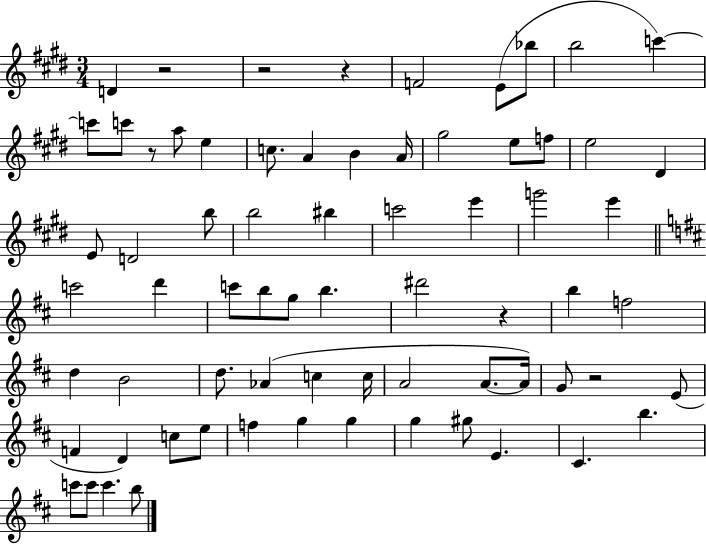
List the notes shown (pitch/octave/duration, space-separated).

D4/q R/h R/h R/q F4/h E4/e Bb5/e B5/h C6/q C6/e C6/e R/e A5/e E5/q C5/e. A4/q B4/q A4/s G#5/h E5/e F5/e E5/h D#4/q E4/e D4/h B5/e B5/h B#5/q C6/h E6/q G6/h E6/q C6/h D6/q C6/e B5/e G5/e B5/q. D#6/h R/q B5/q F5/h D5/q B4/h D5/e. Ab4/q C5/q C5/s A4/h A4/e. A4/s G4/e R/h E4/e F4/q D4/q C5/e E5/e F5/q G5/q G5/q G5/q G#5/e E4/q. C#4/q. B5/q. C6/e C6/e C6/q. B5/e